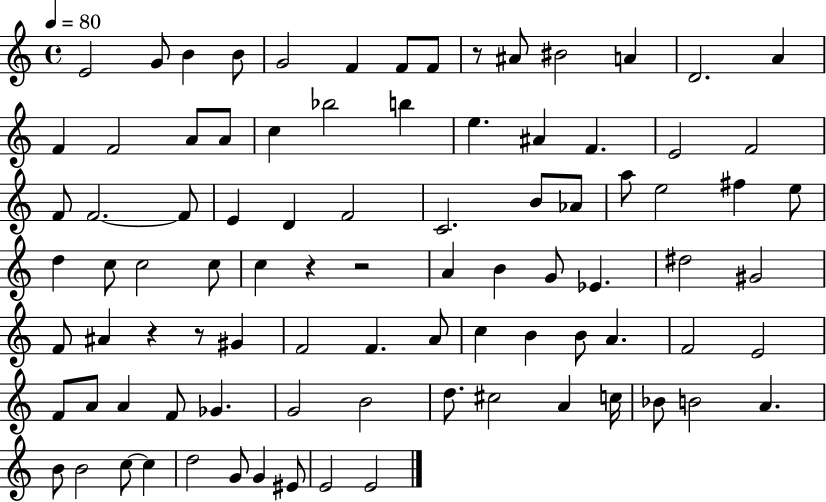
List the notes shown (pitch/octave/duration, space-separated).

E4/h G4/e B4/q B4/e G4/h F4/q F4/e F4/e R/e A#4/e B#4/h A4/q D4/h. A4/q F4/q F4/h A4/e A4/e C5/q Bb5/h B5/q E5/q. A#4/q F4/q. E4/h F4/h F4/e F4/h. F4/e E4/q D4/q F4/h C4/h. B4/e Ab4/e A5/e E5/h F#5/q E5/e D5/q C5/e C5/h C5/e C5/q R/q R/h A4/q B4/q G4/e Eb4/q. D#5/h G#4/h F4/e A#4/q R/q R/e G#4/q F4/h F4/q. A4/e C5/q B4/q B4/e A4/q. F4/h E4/h F4/e A4/e A4/q F4/e Gb4/q. G4/h B4/h D5/e. C#5/h A4/q C5/s Bb4/e B4/h A4/q. B4/e B4/h C5/e C5/q D5/h G4/e G4/q E#4/e E4/h E4/h